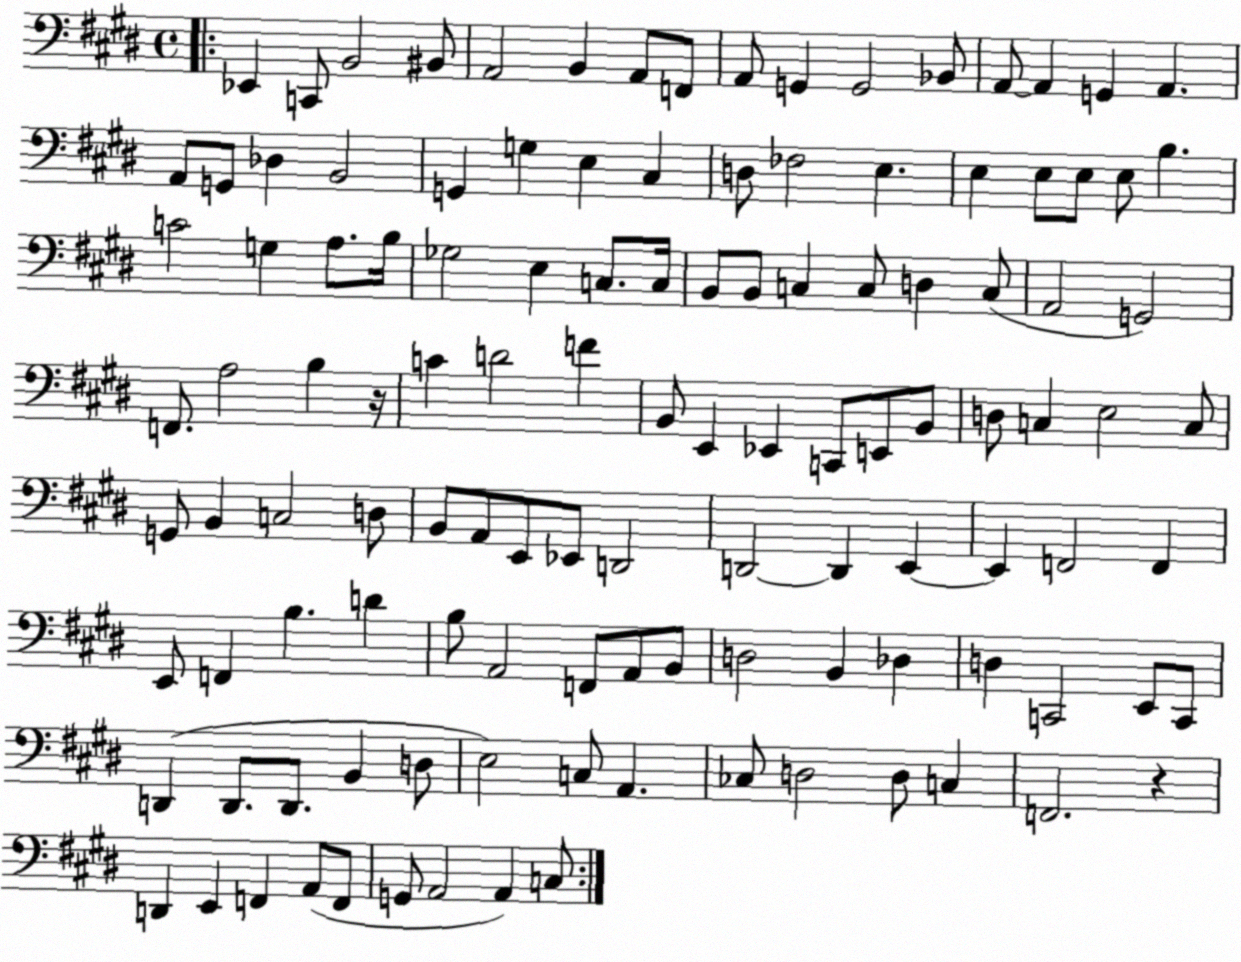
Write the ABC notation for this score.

X:1
T:
M:C
L:1/8
K:E clef=bass
|: _E,,2 =C,, B,,4 ^B,, | A,,4 B,,2 A,, =F,, | A,, =G,,2 =G,,4 _B,, | A,,- A,,2 =G,,2 A,,3 |
A,, =G,, _D,2 B,,4 | =G,,2 =G,2 E,2 C,2 | =D, _F,4 E,3 | E,2 E, E, E, B,3 |
=C4 =G,2 A,3/2 B,/2 | _G,4 E,2 =C,3/2 =C,/2 | B,, B,, =C,2 =C, =D,2 (=C, | A,,4 =G,,4) |
=F,,3/2 A,4 B,2 z/2 | =C2 =D4 =F2 | B,, E,,2 _E,,2 =C,, =E,, B,, | =D, =C,2 E,4 =C, |
=G,, B,,2 =C,4 =D, | B,, A,, E,, _E,, =D,,4 | =D,,4- =D,,2 E,,2- | E,,2 =F,,4 =F,,2 |
E,, =F,,2 B,3 =D2 | B, A,,4 =F,, A,, B,, | =D,4 B,,2 _D,2 | =D,2 =C,,4 E,, =C,, |
(=D,,2 =D,,3/2 =D,,3/2 B,,2 =D, | E,4) =C, A,,3 | _C, =D,4 =D, =C,2 | =F,,6 z2 |
=D,,2 E,,2 =F,,2 (A,, =F,, | =G,, A,,4 A,,2) =C, :|